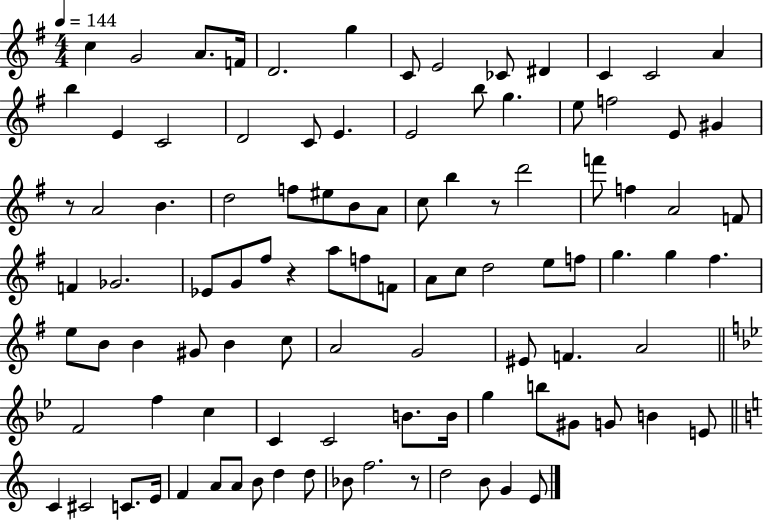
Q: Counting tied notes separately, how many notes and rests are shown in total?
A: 100